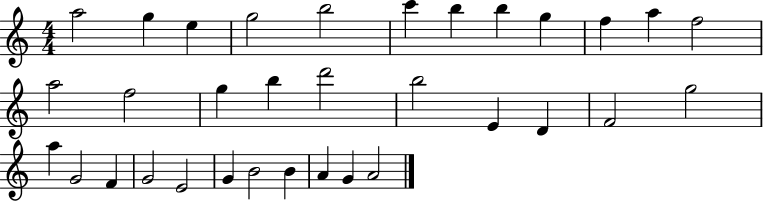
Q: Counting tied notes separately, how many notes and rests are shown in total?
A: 33